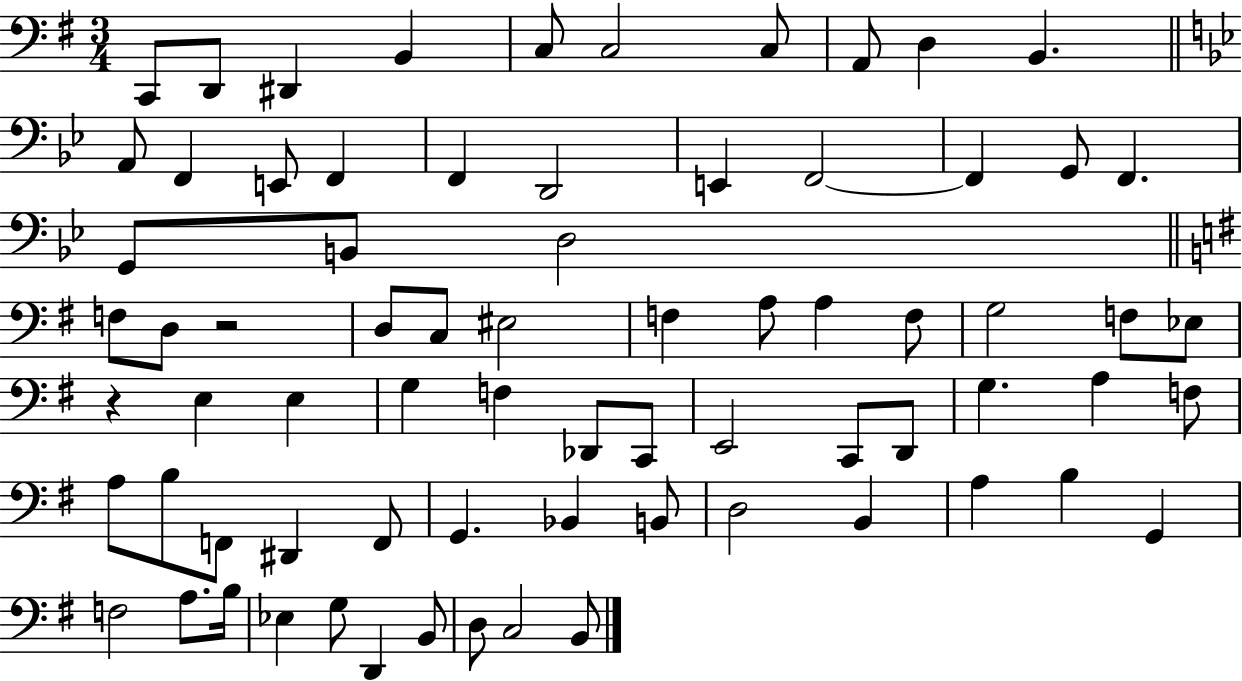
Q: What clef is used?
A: bass